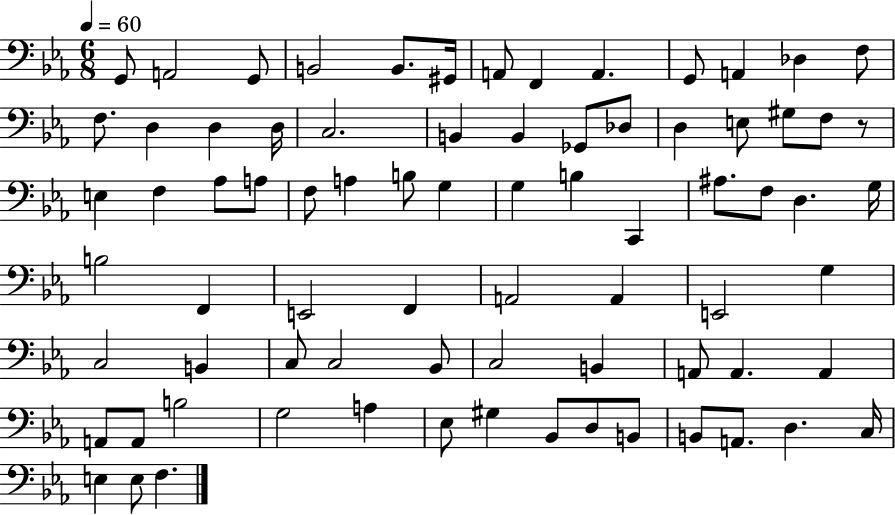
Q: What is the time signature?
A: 6/8